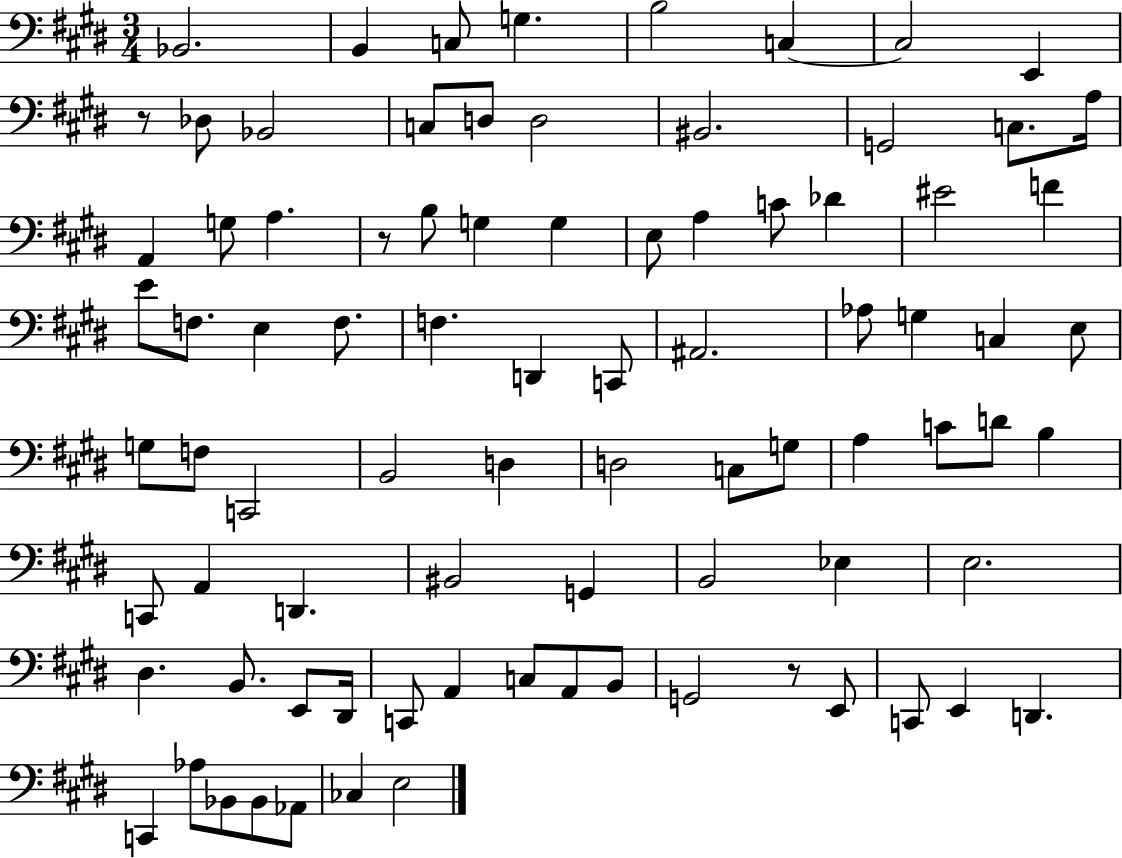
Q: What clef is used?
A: bass